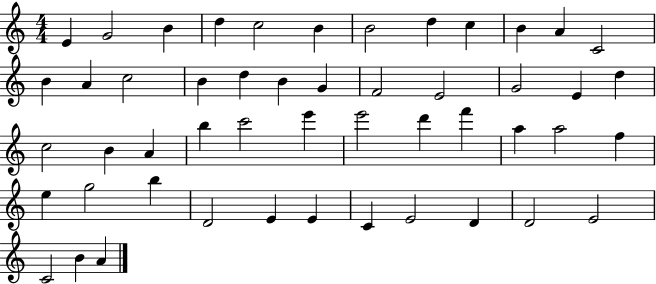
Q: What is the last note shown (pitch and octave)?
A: A4